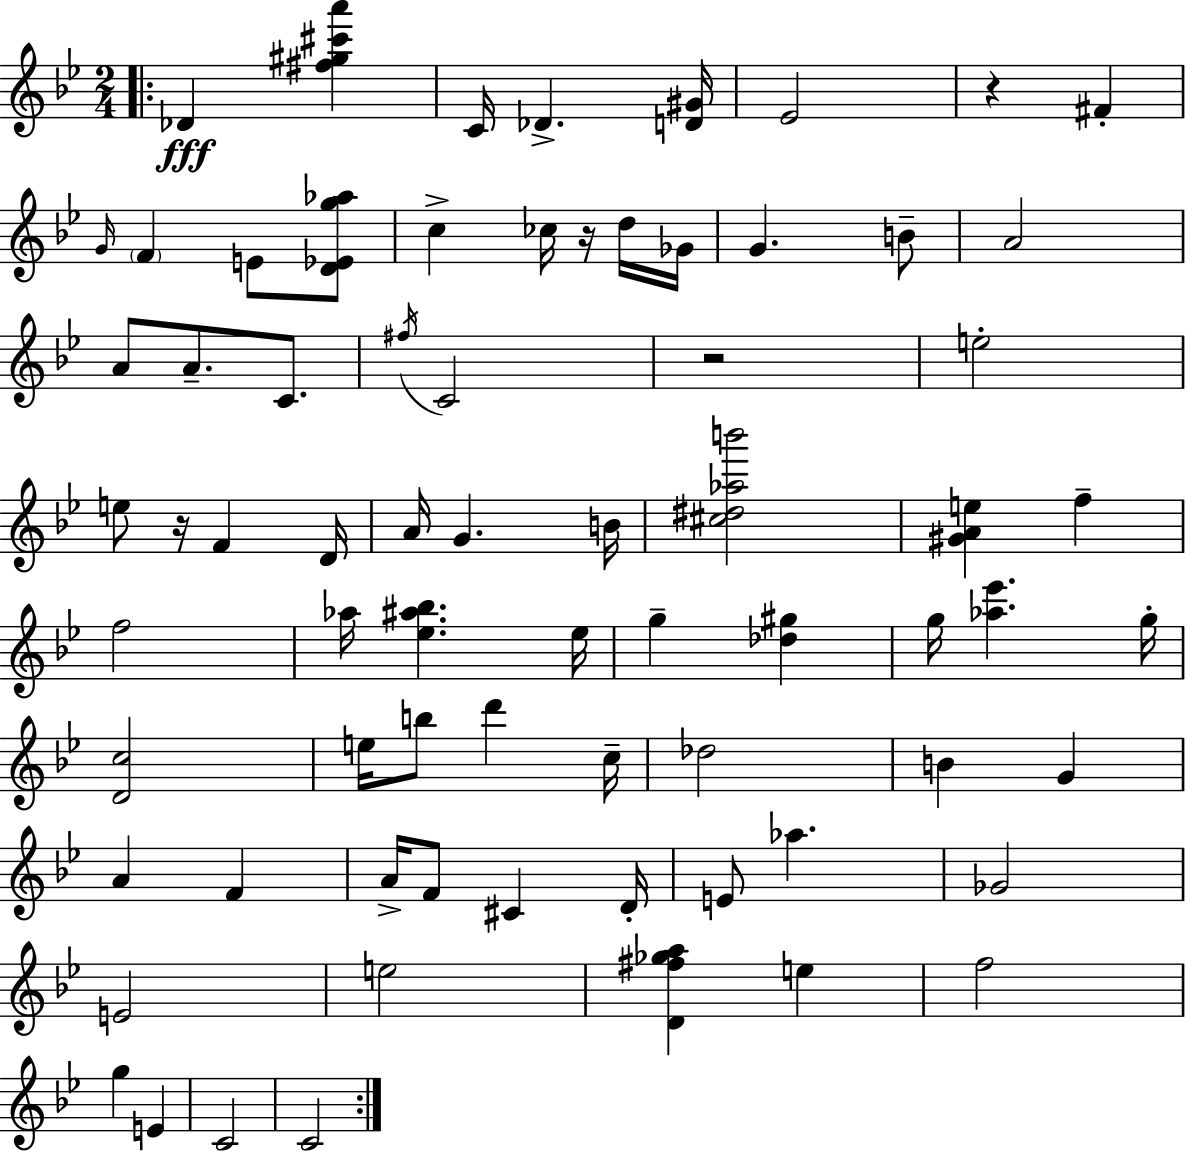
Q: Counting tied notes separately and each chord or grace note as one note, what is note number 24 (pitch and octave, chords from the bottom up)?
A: E5